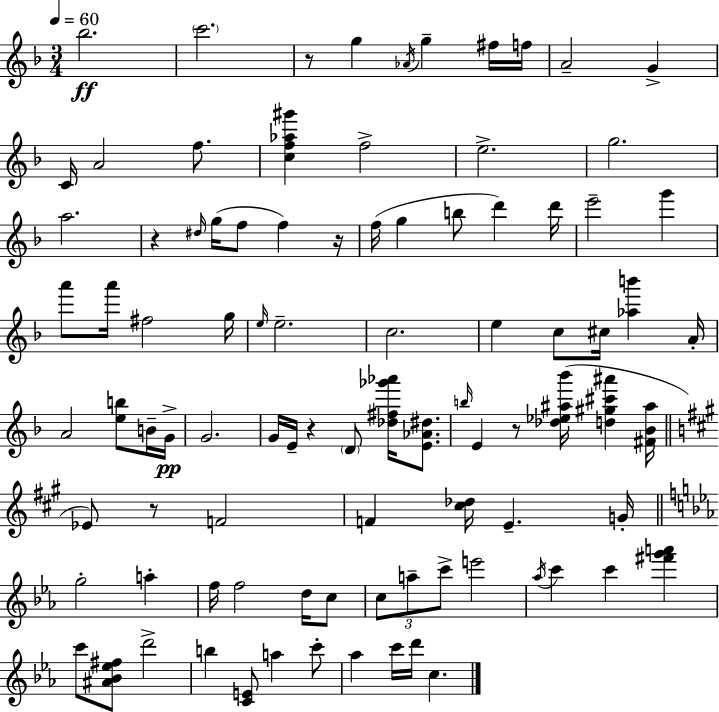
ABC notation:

X:1
T:
M:3/4
L:1/8
Q:1/4=60
K:Dm
!ff!b6 | c'6 | z g2 {/_A/2} !tenuto!g2 ^f/2 =f/2 | !tenuto!A4 !accent!G2 |
C/2 A4 f3/2 | [cf_a^g']2 !accent!f4 | !accent!e6 | g6 |
a6 | z2 {^d/2} (g/2 f f2) z/2 | (f/2 g2 =b d'2) d'/2 | !tenuto!e'4 g'2 |
a' a'/2 ^f4 g/2 | {e/2} !tenuto!e6 | c6 | e2 c ^c/2 [_a=b']2 .=A/2 |
A4 [e=b] !tenuto!=B/2 !pp!!accent!G/2 | G6 | G/2 !tenuto!E/2 z2 D [_d^f_g'_a']/2 [E_A^d]3/2 | {=b/2} E2 z ([_d_e^a_b']/2 [=d^g^c'^a']2 [^F_B^a]/2 ||
K:A
_E) z =F4 | =F2 [c_d]/2 !tenuto!E3 .=G/2 ||
K:Eb
.g4 .=a2 | f/2 f4 d/2 c | (3c !tenuto!=a !accent!c' =e'4 | {/a/2} c'2 c'2 [^f'g'=a']2 |
c' [^ABe^f] !accent!d'4 | =b2 [C=E] =a2 .c' | a2 c'/2 d'/2 c3 |]